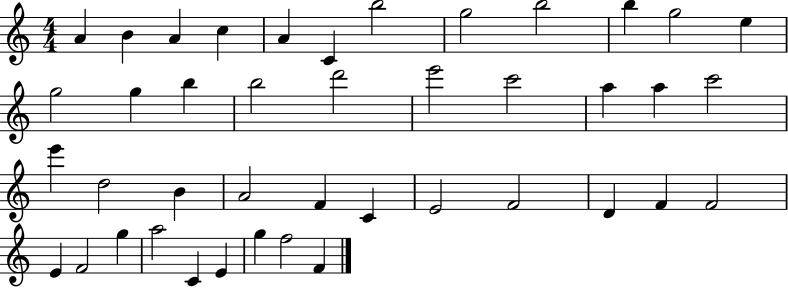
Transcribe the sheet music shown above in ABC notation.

X:1
T:
M:4/4
L:1/8
K:C
A2 B2 A2 c2 | A2 C2 b4 | g4 b4 | b2 g4 e2 |
g4 g2 b2 | b4 d'4 | e'4 c'4 | a2 a2 c'4 |
e'2 d4 B2 | A4 F2 C2 | E4 F4 | D2 F2 F4 |
E2 F4 g2 | a4 C2 E2 | g2 f4 F2 |]